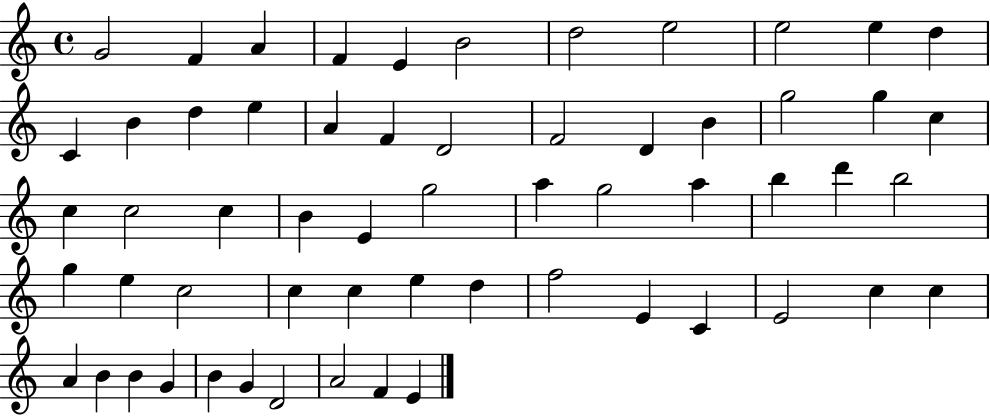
G4/h F4/q A4/q F4/q E4/q B4/h D5/h E5/h E5/h E5/q D5/q C4/q B4/q D5/q E5/q A4/q F4/q D4/h F4/h D4/q B4/q G5/h G5/q C5/q C5/q C5/h C5/q B4/q E4/q G5/h A5/q G5/h A5/q B5/q D6/q B5/h G5/q E5/q C5/h C5/q C5/q E5/q D5/q F5/h E4/q C4/q E4/h C5/q C5/q A4/q B4/q B4/q G4/q B4/q G4/q D4/h A4/h F4/q E4/q